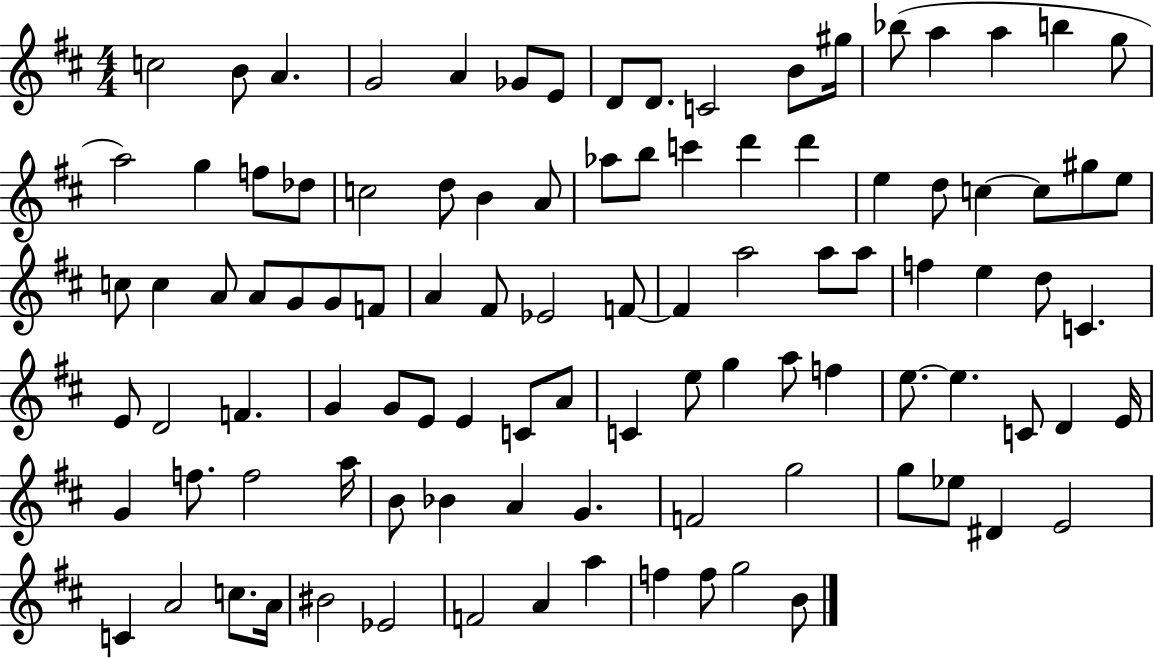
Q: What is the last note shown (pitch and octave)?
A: B4